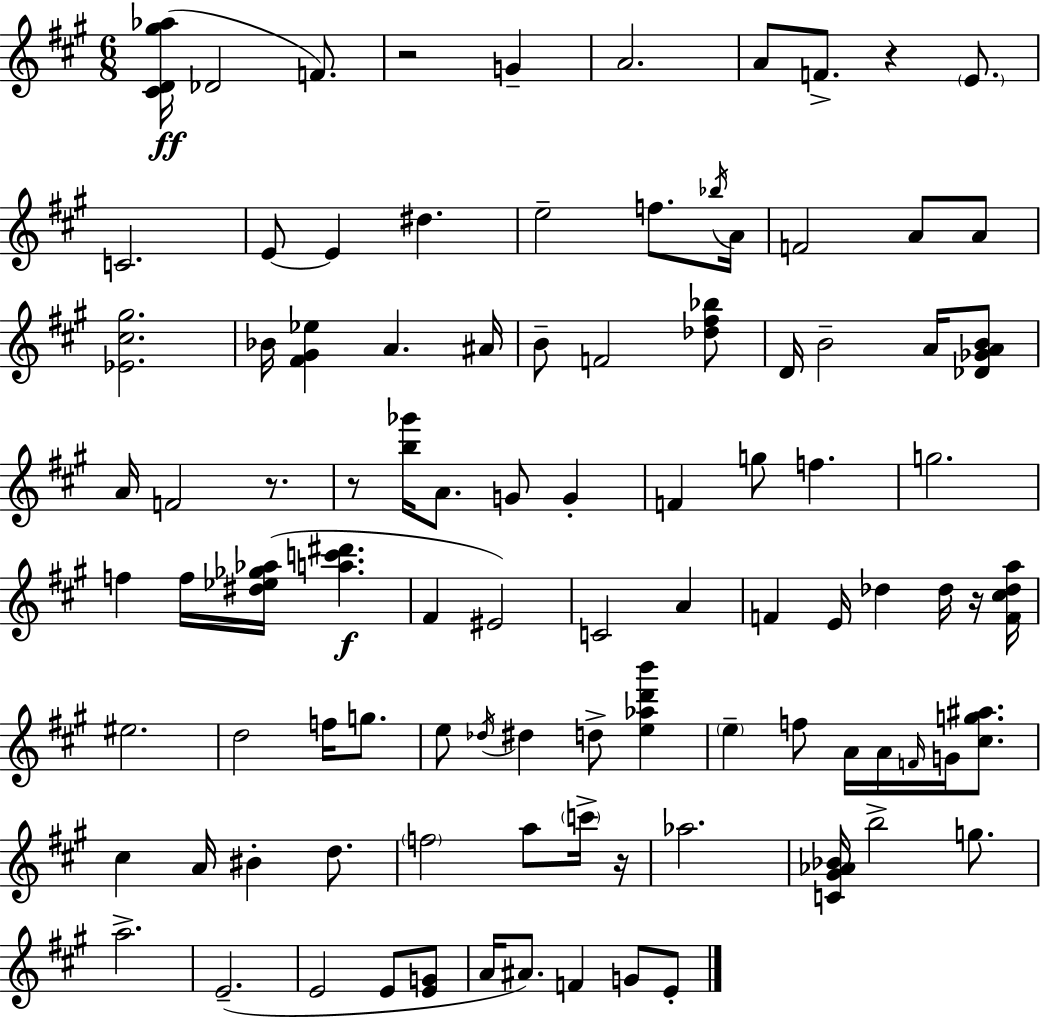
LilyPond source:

{
  \clef treble
  \numericTimeSignature
  \time 6/8
  \key a \major
  <cis' d' gis'' aes''>16(\ff des'2 f'8.) | r2 g'4-- | a'2. | a'8 f'8.-> r4 \parenthesize e'8. | \break c'2. | e'8~ e'4 dis''4. | e''2-- f''8. \acciaccatura { bes''16 } a'16 | f'2 a'8 a'8 | \break <ees' cis'' gis''>2. | bes'16 <fis' gis' ees''>4 a'4. ais'16 | b'8-- f'2 <des'' fis'' bes''>8 | d'16 b'2-- a'16 <des' ges' a' b'>8 | \break a'16 f'2 r8. | r8 <b'' ges'''>16 a'8. g'8 g'4-. | f'4 g''8 f''4. | g''2. | \break f''4 f''16 <dis'' ees'' ges'' aes''>16( <a'' c''' dis'''>4.\f | fis'4 eis'2) | c'2 a'4 | f'4 e'16 des''4 des''16 r16 <f' cis'' des'' a''>16 | \break eis''2. | d''2 f''16 g''8. | e''8 \acciaccatura { des''16 } dis''4 d''8-> <e'' aes'' d''' b'''>4 | \parenthesize e''4-- f''8 a'16 a'16 \grace { f'16 } g'16 <cis'' g'' ais''>8. | \break cis''4 a'16 bis'4-. d''8. | \parenthesize f''2 a''8 \parenthesize c'''16-> r16 | aes''2. | <c' gis' aes' bes'>16 b''2-> g''8. | \break a''2.-> | e'2.--( | e'2 e'8 <e' g'>8 | a'16 ais'8.) f'4 g'8 e'8-. | \break \bar "|."
}